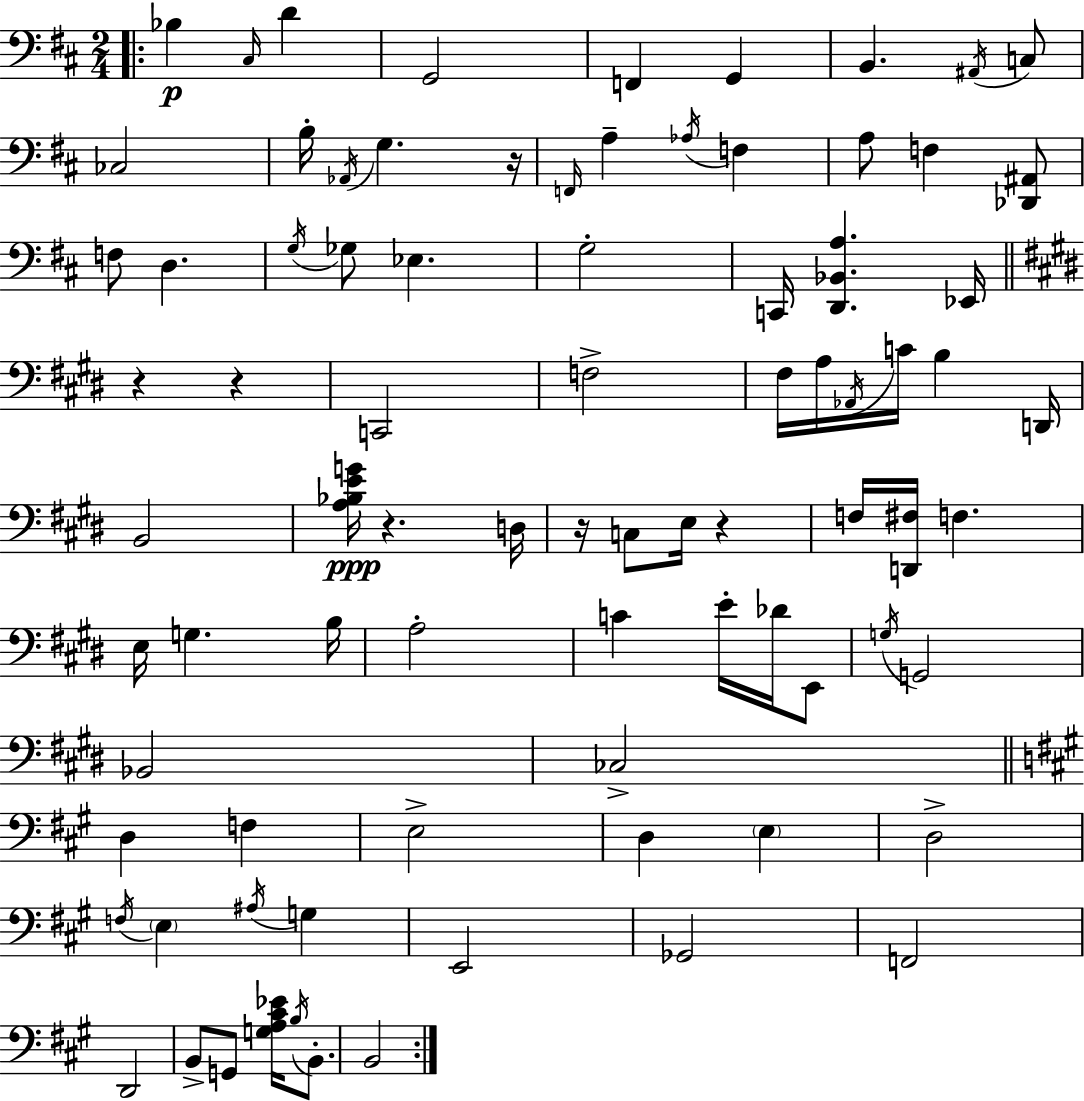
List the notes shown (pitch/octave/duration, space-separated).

Bb3/q {C#3/s} D4/q G2/h F2/q G2/q B2/q. {A#2/s} C3/e Cb3/h B3/s {Ab2/s} G3/q. R/s {F2/s} A3/q {Ab3/s} F3/q A3/e F3/q [Db2,A#2]/e F3/e D3/q. {G3/s} Gb3/e Eb3/q. G3/h C2/s [D2,Bb2,A3]/q. Eb2/s R/q R/q C2/h F3/h F#3/s A3/s {Ab2/s} C4/s B3/q D2/s B2/h [A3,Bb3,E4,G4]/s R/q. D3/s R/s C3/e E3/s R/q F3/s [D2,F#3]/s F3/q. E3/s G3/q. B3/s A3/h C4/q E4/s Db4/s E2/e {G3/s} G2/h Bb2/h Cb3/h D3/q F3/q E3/h D3/q E3/q D3/h {F3/s} E3/q {A#3/s} G3/q E2/h Gb2/h F2/h D2/h B2/e G2/e [G3,A3,C#4,Eb4]/s {B3/s} B2/e. B2/h